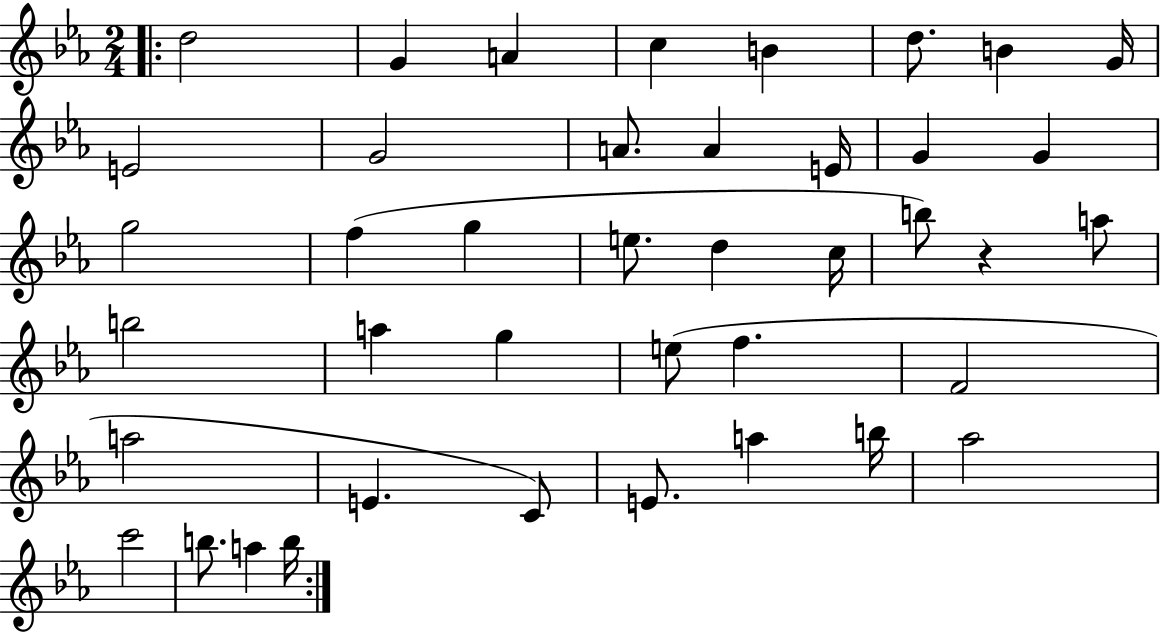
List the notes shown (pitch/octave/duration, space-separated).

D5/h G4/q A4/q C5/q B4/q D5/e. B4/q G4/s E4/h G4/h A4/e. A4/q E4/s G4/q G4/q G5/h F5/q G5/q E5/e. D5/q C5/s B5/e R/q A5/e B5/h A5/q G5/q E5/e F5/q. F4/h A5/h E4/q. C4/e E4/e. A5/q B5/s Ab5/h C6/h B5/e. A5/q B5/s